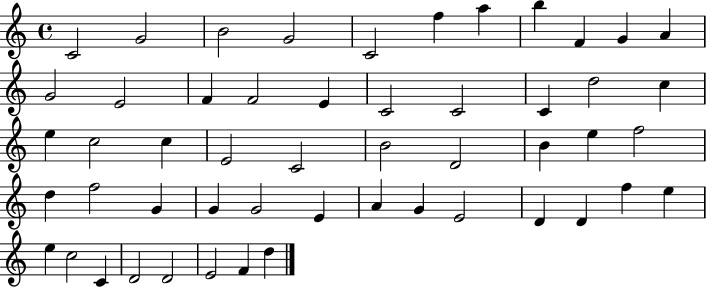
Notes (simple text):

C4/h G4/h B4/h G4/h C4/h F5/q A5/q B5/q F4/q G4/q A4/q G4/h E4/h F4/q F4/h E4/q C4/h C4/h C4/q D5/h C5/q E5/q C5/h C5/q E4/h C4/h B4/h D4/h B4/q E5/q F5/h D5/q F5/h G4/q G4/q G4/h E4/q A4/q G4/q E4/h D4/q D4/q F5/q E5/q E5/q C5/h C4/q D4/h D4/h E4/h F4/q D5/q